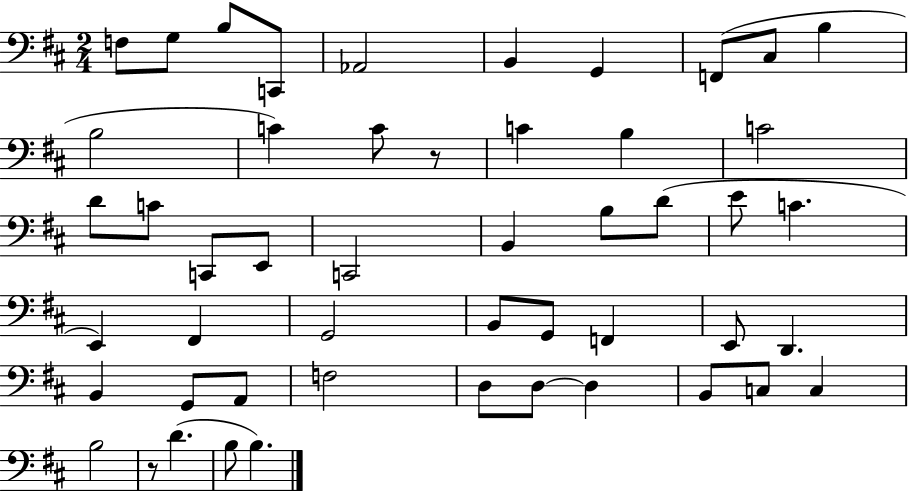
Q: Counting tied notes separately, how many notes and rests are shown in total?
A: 50